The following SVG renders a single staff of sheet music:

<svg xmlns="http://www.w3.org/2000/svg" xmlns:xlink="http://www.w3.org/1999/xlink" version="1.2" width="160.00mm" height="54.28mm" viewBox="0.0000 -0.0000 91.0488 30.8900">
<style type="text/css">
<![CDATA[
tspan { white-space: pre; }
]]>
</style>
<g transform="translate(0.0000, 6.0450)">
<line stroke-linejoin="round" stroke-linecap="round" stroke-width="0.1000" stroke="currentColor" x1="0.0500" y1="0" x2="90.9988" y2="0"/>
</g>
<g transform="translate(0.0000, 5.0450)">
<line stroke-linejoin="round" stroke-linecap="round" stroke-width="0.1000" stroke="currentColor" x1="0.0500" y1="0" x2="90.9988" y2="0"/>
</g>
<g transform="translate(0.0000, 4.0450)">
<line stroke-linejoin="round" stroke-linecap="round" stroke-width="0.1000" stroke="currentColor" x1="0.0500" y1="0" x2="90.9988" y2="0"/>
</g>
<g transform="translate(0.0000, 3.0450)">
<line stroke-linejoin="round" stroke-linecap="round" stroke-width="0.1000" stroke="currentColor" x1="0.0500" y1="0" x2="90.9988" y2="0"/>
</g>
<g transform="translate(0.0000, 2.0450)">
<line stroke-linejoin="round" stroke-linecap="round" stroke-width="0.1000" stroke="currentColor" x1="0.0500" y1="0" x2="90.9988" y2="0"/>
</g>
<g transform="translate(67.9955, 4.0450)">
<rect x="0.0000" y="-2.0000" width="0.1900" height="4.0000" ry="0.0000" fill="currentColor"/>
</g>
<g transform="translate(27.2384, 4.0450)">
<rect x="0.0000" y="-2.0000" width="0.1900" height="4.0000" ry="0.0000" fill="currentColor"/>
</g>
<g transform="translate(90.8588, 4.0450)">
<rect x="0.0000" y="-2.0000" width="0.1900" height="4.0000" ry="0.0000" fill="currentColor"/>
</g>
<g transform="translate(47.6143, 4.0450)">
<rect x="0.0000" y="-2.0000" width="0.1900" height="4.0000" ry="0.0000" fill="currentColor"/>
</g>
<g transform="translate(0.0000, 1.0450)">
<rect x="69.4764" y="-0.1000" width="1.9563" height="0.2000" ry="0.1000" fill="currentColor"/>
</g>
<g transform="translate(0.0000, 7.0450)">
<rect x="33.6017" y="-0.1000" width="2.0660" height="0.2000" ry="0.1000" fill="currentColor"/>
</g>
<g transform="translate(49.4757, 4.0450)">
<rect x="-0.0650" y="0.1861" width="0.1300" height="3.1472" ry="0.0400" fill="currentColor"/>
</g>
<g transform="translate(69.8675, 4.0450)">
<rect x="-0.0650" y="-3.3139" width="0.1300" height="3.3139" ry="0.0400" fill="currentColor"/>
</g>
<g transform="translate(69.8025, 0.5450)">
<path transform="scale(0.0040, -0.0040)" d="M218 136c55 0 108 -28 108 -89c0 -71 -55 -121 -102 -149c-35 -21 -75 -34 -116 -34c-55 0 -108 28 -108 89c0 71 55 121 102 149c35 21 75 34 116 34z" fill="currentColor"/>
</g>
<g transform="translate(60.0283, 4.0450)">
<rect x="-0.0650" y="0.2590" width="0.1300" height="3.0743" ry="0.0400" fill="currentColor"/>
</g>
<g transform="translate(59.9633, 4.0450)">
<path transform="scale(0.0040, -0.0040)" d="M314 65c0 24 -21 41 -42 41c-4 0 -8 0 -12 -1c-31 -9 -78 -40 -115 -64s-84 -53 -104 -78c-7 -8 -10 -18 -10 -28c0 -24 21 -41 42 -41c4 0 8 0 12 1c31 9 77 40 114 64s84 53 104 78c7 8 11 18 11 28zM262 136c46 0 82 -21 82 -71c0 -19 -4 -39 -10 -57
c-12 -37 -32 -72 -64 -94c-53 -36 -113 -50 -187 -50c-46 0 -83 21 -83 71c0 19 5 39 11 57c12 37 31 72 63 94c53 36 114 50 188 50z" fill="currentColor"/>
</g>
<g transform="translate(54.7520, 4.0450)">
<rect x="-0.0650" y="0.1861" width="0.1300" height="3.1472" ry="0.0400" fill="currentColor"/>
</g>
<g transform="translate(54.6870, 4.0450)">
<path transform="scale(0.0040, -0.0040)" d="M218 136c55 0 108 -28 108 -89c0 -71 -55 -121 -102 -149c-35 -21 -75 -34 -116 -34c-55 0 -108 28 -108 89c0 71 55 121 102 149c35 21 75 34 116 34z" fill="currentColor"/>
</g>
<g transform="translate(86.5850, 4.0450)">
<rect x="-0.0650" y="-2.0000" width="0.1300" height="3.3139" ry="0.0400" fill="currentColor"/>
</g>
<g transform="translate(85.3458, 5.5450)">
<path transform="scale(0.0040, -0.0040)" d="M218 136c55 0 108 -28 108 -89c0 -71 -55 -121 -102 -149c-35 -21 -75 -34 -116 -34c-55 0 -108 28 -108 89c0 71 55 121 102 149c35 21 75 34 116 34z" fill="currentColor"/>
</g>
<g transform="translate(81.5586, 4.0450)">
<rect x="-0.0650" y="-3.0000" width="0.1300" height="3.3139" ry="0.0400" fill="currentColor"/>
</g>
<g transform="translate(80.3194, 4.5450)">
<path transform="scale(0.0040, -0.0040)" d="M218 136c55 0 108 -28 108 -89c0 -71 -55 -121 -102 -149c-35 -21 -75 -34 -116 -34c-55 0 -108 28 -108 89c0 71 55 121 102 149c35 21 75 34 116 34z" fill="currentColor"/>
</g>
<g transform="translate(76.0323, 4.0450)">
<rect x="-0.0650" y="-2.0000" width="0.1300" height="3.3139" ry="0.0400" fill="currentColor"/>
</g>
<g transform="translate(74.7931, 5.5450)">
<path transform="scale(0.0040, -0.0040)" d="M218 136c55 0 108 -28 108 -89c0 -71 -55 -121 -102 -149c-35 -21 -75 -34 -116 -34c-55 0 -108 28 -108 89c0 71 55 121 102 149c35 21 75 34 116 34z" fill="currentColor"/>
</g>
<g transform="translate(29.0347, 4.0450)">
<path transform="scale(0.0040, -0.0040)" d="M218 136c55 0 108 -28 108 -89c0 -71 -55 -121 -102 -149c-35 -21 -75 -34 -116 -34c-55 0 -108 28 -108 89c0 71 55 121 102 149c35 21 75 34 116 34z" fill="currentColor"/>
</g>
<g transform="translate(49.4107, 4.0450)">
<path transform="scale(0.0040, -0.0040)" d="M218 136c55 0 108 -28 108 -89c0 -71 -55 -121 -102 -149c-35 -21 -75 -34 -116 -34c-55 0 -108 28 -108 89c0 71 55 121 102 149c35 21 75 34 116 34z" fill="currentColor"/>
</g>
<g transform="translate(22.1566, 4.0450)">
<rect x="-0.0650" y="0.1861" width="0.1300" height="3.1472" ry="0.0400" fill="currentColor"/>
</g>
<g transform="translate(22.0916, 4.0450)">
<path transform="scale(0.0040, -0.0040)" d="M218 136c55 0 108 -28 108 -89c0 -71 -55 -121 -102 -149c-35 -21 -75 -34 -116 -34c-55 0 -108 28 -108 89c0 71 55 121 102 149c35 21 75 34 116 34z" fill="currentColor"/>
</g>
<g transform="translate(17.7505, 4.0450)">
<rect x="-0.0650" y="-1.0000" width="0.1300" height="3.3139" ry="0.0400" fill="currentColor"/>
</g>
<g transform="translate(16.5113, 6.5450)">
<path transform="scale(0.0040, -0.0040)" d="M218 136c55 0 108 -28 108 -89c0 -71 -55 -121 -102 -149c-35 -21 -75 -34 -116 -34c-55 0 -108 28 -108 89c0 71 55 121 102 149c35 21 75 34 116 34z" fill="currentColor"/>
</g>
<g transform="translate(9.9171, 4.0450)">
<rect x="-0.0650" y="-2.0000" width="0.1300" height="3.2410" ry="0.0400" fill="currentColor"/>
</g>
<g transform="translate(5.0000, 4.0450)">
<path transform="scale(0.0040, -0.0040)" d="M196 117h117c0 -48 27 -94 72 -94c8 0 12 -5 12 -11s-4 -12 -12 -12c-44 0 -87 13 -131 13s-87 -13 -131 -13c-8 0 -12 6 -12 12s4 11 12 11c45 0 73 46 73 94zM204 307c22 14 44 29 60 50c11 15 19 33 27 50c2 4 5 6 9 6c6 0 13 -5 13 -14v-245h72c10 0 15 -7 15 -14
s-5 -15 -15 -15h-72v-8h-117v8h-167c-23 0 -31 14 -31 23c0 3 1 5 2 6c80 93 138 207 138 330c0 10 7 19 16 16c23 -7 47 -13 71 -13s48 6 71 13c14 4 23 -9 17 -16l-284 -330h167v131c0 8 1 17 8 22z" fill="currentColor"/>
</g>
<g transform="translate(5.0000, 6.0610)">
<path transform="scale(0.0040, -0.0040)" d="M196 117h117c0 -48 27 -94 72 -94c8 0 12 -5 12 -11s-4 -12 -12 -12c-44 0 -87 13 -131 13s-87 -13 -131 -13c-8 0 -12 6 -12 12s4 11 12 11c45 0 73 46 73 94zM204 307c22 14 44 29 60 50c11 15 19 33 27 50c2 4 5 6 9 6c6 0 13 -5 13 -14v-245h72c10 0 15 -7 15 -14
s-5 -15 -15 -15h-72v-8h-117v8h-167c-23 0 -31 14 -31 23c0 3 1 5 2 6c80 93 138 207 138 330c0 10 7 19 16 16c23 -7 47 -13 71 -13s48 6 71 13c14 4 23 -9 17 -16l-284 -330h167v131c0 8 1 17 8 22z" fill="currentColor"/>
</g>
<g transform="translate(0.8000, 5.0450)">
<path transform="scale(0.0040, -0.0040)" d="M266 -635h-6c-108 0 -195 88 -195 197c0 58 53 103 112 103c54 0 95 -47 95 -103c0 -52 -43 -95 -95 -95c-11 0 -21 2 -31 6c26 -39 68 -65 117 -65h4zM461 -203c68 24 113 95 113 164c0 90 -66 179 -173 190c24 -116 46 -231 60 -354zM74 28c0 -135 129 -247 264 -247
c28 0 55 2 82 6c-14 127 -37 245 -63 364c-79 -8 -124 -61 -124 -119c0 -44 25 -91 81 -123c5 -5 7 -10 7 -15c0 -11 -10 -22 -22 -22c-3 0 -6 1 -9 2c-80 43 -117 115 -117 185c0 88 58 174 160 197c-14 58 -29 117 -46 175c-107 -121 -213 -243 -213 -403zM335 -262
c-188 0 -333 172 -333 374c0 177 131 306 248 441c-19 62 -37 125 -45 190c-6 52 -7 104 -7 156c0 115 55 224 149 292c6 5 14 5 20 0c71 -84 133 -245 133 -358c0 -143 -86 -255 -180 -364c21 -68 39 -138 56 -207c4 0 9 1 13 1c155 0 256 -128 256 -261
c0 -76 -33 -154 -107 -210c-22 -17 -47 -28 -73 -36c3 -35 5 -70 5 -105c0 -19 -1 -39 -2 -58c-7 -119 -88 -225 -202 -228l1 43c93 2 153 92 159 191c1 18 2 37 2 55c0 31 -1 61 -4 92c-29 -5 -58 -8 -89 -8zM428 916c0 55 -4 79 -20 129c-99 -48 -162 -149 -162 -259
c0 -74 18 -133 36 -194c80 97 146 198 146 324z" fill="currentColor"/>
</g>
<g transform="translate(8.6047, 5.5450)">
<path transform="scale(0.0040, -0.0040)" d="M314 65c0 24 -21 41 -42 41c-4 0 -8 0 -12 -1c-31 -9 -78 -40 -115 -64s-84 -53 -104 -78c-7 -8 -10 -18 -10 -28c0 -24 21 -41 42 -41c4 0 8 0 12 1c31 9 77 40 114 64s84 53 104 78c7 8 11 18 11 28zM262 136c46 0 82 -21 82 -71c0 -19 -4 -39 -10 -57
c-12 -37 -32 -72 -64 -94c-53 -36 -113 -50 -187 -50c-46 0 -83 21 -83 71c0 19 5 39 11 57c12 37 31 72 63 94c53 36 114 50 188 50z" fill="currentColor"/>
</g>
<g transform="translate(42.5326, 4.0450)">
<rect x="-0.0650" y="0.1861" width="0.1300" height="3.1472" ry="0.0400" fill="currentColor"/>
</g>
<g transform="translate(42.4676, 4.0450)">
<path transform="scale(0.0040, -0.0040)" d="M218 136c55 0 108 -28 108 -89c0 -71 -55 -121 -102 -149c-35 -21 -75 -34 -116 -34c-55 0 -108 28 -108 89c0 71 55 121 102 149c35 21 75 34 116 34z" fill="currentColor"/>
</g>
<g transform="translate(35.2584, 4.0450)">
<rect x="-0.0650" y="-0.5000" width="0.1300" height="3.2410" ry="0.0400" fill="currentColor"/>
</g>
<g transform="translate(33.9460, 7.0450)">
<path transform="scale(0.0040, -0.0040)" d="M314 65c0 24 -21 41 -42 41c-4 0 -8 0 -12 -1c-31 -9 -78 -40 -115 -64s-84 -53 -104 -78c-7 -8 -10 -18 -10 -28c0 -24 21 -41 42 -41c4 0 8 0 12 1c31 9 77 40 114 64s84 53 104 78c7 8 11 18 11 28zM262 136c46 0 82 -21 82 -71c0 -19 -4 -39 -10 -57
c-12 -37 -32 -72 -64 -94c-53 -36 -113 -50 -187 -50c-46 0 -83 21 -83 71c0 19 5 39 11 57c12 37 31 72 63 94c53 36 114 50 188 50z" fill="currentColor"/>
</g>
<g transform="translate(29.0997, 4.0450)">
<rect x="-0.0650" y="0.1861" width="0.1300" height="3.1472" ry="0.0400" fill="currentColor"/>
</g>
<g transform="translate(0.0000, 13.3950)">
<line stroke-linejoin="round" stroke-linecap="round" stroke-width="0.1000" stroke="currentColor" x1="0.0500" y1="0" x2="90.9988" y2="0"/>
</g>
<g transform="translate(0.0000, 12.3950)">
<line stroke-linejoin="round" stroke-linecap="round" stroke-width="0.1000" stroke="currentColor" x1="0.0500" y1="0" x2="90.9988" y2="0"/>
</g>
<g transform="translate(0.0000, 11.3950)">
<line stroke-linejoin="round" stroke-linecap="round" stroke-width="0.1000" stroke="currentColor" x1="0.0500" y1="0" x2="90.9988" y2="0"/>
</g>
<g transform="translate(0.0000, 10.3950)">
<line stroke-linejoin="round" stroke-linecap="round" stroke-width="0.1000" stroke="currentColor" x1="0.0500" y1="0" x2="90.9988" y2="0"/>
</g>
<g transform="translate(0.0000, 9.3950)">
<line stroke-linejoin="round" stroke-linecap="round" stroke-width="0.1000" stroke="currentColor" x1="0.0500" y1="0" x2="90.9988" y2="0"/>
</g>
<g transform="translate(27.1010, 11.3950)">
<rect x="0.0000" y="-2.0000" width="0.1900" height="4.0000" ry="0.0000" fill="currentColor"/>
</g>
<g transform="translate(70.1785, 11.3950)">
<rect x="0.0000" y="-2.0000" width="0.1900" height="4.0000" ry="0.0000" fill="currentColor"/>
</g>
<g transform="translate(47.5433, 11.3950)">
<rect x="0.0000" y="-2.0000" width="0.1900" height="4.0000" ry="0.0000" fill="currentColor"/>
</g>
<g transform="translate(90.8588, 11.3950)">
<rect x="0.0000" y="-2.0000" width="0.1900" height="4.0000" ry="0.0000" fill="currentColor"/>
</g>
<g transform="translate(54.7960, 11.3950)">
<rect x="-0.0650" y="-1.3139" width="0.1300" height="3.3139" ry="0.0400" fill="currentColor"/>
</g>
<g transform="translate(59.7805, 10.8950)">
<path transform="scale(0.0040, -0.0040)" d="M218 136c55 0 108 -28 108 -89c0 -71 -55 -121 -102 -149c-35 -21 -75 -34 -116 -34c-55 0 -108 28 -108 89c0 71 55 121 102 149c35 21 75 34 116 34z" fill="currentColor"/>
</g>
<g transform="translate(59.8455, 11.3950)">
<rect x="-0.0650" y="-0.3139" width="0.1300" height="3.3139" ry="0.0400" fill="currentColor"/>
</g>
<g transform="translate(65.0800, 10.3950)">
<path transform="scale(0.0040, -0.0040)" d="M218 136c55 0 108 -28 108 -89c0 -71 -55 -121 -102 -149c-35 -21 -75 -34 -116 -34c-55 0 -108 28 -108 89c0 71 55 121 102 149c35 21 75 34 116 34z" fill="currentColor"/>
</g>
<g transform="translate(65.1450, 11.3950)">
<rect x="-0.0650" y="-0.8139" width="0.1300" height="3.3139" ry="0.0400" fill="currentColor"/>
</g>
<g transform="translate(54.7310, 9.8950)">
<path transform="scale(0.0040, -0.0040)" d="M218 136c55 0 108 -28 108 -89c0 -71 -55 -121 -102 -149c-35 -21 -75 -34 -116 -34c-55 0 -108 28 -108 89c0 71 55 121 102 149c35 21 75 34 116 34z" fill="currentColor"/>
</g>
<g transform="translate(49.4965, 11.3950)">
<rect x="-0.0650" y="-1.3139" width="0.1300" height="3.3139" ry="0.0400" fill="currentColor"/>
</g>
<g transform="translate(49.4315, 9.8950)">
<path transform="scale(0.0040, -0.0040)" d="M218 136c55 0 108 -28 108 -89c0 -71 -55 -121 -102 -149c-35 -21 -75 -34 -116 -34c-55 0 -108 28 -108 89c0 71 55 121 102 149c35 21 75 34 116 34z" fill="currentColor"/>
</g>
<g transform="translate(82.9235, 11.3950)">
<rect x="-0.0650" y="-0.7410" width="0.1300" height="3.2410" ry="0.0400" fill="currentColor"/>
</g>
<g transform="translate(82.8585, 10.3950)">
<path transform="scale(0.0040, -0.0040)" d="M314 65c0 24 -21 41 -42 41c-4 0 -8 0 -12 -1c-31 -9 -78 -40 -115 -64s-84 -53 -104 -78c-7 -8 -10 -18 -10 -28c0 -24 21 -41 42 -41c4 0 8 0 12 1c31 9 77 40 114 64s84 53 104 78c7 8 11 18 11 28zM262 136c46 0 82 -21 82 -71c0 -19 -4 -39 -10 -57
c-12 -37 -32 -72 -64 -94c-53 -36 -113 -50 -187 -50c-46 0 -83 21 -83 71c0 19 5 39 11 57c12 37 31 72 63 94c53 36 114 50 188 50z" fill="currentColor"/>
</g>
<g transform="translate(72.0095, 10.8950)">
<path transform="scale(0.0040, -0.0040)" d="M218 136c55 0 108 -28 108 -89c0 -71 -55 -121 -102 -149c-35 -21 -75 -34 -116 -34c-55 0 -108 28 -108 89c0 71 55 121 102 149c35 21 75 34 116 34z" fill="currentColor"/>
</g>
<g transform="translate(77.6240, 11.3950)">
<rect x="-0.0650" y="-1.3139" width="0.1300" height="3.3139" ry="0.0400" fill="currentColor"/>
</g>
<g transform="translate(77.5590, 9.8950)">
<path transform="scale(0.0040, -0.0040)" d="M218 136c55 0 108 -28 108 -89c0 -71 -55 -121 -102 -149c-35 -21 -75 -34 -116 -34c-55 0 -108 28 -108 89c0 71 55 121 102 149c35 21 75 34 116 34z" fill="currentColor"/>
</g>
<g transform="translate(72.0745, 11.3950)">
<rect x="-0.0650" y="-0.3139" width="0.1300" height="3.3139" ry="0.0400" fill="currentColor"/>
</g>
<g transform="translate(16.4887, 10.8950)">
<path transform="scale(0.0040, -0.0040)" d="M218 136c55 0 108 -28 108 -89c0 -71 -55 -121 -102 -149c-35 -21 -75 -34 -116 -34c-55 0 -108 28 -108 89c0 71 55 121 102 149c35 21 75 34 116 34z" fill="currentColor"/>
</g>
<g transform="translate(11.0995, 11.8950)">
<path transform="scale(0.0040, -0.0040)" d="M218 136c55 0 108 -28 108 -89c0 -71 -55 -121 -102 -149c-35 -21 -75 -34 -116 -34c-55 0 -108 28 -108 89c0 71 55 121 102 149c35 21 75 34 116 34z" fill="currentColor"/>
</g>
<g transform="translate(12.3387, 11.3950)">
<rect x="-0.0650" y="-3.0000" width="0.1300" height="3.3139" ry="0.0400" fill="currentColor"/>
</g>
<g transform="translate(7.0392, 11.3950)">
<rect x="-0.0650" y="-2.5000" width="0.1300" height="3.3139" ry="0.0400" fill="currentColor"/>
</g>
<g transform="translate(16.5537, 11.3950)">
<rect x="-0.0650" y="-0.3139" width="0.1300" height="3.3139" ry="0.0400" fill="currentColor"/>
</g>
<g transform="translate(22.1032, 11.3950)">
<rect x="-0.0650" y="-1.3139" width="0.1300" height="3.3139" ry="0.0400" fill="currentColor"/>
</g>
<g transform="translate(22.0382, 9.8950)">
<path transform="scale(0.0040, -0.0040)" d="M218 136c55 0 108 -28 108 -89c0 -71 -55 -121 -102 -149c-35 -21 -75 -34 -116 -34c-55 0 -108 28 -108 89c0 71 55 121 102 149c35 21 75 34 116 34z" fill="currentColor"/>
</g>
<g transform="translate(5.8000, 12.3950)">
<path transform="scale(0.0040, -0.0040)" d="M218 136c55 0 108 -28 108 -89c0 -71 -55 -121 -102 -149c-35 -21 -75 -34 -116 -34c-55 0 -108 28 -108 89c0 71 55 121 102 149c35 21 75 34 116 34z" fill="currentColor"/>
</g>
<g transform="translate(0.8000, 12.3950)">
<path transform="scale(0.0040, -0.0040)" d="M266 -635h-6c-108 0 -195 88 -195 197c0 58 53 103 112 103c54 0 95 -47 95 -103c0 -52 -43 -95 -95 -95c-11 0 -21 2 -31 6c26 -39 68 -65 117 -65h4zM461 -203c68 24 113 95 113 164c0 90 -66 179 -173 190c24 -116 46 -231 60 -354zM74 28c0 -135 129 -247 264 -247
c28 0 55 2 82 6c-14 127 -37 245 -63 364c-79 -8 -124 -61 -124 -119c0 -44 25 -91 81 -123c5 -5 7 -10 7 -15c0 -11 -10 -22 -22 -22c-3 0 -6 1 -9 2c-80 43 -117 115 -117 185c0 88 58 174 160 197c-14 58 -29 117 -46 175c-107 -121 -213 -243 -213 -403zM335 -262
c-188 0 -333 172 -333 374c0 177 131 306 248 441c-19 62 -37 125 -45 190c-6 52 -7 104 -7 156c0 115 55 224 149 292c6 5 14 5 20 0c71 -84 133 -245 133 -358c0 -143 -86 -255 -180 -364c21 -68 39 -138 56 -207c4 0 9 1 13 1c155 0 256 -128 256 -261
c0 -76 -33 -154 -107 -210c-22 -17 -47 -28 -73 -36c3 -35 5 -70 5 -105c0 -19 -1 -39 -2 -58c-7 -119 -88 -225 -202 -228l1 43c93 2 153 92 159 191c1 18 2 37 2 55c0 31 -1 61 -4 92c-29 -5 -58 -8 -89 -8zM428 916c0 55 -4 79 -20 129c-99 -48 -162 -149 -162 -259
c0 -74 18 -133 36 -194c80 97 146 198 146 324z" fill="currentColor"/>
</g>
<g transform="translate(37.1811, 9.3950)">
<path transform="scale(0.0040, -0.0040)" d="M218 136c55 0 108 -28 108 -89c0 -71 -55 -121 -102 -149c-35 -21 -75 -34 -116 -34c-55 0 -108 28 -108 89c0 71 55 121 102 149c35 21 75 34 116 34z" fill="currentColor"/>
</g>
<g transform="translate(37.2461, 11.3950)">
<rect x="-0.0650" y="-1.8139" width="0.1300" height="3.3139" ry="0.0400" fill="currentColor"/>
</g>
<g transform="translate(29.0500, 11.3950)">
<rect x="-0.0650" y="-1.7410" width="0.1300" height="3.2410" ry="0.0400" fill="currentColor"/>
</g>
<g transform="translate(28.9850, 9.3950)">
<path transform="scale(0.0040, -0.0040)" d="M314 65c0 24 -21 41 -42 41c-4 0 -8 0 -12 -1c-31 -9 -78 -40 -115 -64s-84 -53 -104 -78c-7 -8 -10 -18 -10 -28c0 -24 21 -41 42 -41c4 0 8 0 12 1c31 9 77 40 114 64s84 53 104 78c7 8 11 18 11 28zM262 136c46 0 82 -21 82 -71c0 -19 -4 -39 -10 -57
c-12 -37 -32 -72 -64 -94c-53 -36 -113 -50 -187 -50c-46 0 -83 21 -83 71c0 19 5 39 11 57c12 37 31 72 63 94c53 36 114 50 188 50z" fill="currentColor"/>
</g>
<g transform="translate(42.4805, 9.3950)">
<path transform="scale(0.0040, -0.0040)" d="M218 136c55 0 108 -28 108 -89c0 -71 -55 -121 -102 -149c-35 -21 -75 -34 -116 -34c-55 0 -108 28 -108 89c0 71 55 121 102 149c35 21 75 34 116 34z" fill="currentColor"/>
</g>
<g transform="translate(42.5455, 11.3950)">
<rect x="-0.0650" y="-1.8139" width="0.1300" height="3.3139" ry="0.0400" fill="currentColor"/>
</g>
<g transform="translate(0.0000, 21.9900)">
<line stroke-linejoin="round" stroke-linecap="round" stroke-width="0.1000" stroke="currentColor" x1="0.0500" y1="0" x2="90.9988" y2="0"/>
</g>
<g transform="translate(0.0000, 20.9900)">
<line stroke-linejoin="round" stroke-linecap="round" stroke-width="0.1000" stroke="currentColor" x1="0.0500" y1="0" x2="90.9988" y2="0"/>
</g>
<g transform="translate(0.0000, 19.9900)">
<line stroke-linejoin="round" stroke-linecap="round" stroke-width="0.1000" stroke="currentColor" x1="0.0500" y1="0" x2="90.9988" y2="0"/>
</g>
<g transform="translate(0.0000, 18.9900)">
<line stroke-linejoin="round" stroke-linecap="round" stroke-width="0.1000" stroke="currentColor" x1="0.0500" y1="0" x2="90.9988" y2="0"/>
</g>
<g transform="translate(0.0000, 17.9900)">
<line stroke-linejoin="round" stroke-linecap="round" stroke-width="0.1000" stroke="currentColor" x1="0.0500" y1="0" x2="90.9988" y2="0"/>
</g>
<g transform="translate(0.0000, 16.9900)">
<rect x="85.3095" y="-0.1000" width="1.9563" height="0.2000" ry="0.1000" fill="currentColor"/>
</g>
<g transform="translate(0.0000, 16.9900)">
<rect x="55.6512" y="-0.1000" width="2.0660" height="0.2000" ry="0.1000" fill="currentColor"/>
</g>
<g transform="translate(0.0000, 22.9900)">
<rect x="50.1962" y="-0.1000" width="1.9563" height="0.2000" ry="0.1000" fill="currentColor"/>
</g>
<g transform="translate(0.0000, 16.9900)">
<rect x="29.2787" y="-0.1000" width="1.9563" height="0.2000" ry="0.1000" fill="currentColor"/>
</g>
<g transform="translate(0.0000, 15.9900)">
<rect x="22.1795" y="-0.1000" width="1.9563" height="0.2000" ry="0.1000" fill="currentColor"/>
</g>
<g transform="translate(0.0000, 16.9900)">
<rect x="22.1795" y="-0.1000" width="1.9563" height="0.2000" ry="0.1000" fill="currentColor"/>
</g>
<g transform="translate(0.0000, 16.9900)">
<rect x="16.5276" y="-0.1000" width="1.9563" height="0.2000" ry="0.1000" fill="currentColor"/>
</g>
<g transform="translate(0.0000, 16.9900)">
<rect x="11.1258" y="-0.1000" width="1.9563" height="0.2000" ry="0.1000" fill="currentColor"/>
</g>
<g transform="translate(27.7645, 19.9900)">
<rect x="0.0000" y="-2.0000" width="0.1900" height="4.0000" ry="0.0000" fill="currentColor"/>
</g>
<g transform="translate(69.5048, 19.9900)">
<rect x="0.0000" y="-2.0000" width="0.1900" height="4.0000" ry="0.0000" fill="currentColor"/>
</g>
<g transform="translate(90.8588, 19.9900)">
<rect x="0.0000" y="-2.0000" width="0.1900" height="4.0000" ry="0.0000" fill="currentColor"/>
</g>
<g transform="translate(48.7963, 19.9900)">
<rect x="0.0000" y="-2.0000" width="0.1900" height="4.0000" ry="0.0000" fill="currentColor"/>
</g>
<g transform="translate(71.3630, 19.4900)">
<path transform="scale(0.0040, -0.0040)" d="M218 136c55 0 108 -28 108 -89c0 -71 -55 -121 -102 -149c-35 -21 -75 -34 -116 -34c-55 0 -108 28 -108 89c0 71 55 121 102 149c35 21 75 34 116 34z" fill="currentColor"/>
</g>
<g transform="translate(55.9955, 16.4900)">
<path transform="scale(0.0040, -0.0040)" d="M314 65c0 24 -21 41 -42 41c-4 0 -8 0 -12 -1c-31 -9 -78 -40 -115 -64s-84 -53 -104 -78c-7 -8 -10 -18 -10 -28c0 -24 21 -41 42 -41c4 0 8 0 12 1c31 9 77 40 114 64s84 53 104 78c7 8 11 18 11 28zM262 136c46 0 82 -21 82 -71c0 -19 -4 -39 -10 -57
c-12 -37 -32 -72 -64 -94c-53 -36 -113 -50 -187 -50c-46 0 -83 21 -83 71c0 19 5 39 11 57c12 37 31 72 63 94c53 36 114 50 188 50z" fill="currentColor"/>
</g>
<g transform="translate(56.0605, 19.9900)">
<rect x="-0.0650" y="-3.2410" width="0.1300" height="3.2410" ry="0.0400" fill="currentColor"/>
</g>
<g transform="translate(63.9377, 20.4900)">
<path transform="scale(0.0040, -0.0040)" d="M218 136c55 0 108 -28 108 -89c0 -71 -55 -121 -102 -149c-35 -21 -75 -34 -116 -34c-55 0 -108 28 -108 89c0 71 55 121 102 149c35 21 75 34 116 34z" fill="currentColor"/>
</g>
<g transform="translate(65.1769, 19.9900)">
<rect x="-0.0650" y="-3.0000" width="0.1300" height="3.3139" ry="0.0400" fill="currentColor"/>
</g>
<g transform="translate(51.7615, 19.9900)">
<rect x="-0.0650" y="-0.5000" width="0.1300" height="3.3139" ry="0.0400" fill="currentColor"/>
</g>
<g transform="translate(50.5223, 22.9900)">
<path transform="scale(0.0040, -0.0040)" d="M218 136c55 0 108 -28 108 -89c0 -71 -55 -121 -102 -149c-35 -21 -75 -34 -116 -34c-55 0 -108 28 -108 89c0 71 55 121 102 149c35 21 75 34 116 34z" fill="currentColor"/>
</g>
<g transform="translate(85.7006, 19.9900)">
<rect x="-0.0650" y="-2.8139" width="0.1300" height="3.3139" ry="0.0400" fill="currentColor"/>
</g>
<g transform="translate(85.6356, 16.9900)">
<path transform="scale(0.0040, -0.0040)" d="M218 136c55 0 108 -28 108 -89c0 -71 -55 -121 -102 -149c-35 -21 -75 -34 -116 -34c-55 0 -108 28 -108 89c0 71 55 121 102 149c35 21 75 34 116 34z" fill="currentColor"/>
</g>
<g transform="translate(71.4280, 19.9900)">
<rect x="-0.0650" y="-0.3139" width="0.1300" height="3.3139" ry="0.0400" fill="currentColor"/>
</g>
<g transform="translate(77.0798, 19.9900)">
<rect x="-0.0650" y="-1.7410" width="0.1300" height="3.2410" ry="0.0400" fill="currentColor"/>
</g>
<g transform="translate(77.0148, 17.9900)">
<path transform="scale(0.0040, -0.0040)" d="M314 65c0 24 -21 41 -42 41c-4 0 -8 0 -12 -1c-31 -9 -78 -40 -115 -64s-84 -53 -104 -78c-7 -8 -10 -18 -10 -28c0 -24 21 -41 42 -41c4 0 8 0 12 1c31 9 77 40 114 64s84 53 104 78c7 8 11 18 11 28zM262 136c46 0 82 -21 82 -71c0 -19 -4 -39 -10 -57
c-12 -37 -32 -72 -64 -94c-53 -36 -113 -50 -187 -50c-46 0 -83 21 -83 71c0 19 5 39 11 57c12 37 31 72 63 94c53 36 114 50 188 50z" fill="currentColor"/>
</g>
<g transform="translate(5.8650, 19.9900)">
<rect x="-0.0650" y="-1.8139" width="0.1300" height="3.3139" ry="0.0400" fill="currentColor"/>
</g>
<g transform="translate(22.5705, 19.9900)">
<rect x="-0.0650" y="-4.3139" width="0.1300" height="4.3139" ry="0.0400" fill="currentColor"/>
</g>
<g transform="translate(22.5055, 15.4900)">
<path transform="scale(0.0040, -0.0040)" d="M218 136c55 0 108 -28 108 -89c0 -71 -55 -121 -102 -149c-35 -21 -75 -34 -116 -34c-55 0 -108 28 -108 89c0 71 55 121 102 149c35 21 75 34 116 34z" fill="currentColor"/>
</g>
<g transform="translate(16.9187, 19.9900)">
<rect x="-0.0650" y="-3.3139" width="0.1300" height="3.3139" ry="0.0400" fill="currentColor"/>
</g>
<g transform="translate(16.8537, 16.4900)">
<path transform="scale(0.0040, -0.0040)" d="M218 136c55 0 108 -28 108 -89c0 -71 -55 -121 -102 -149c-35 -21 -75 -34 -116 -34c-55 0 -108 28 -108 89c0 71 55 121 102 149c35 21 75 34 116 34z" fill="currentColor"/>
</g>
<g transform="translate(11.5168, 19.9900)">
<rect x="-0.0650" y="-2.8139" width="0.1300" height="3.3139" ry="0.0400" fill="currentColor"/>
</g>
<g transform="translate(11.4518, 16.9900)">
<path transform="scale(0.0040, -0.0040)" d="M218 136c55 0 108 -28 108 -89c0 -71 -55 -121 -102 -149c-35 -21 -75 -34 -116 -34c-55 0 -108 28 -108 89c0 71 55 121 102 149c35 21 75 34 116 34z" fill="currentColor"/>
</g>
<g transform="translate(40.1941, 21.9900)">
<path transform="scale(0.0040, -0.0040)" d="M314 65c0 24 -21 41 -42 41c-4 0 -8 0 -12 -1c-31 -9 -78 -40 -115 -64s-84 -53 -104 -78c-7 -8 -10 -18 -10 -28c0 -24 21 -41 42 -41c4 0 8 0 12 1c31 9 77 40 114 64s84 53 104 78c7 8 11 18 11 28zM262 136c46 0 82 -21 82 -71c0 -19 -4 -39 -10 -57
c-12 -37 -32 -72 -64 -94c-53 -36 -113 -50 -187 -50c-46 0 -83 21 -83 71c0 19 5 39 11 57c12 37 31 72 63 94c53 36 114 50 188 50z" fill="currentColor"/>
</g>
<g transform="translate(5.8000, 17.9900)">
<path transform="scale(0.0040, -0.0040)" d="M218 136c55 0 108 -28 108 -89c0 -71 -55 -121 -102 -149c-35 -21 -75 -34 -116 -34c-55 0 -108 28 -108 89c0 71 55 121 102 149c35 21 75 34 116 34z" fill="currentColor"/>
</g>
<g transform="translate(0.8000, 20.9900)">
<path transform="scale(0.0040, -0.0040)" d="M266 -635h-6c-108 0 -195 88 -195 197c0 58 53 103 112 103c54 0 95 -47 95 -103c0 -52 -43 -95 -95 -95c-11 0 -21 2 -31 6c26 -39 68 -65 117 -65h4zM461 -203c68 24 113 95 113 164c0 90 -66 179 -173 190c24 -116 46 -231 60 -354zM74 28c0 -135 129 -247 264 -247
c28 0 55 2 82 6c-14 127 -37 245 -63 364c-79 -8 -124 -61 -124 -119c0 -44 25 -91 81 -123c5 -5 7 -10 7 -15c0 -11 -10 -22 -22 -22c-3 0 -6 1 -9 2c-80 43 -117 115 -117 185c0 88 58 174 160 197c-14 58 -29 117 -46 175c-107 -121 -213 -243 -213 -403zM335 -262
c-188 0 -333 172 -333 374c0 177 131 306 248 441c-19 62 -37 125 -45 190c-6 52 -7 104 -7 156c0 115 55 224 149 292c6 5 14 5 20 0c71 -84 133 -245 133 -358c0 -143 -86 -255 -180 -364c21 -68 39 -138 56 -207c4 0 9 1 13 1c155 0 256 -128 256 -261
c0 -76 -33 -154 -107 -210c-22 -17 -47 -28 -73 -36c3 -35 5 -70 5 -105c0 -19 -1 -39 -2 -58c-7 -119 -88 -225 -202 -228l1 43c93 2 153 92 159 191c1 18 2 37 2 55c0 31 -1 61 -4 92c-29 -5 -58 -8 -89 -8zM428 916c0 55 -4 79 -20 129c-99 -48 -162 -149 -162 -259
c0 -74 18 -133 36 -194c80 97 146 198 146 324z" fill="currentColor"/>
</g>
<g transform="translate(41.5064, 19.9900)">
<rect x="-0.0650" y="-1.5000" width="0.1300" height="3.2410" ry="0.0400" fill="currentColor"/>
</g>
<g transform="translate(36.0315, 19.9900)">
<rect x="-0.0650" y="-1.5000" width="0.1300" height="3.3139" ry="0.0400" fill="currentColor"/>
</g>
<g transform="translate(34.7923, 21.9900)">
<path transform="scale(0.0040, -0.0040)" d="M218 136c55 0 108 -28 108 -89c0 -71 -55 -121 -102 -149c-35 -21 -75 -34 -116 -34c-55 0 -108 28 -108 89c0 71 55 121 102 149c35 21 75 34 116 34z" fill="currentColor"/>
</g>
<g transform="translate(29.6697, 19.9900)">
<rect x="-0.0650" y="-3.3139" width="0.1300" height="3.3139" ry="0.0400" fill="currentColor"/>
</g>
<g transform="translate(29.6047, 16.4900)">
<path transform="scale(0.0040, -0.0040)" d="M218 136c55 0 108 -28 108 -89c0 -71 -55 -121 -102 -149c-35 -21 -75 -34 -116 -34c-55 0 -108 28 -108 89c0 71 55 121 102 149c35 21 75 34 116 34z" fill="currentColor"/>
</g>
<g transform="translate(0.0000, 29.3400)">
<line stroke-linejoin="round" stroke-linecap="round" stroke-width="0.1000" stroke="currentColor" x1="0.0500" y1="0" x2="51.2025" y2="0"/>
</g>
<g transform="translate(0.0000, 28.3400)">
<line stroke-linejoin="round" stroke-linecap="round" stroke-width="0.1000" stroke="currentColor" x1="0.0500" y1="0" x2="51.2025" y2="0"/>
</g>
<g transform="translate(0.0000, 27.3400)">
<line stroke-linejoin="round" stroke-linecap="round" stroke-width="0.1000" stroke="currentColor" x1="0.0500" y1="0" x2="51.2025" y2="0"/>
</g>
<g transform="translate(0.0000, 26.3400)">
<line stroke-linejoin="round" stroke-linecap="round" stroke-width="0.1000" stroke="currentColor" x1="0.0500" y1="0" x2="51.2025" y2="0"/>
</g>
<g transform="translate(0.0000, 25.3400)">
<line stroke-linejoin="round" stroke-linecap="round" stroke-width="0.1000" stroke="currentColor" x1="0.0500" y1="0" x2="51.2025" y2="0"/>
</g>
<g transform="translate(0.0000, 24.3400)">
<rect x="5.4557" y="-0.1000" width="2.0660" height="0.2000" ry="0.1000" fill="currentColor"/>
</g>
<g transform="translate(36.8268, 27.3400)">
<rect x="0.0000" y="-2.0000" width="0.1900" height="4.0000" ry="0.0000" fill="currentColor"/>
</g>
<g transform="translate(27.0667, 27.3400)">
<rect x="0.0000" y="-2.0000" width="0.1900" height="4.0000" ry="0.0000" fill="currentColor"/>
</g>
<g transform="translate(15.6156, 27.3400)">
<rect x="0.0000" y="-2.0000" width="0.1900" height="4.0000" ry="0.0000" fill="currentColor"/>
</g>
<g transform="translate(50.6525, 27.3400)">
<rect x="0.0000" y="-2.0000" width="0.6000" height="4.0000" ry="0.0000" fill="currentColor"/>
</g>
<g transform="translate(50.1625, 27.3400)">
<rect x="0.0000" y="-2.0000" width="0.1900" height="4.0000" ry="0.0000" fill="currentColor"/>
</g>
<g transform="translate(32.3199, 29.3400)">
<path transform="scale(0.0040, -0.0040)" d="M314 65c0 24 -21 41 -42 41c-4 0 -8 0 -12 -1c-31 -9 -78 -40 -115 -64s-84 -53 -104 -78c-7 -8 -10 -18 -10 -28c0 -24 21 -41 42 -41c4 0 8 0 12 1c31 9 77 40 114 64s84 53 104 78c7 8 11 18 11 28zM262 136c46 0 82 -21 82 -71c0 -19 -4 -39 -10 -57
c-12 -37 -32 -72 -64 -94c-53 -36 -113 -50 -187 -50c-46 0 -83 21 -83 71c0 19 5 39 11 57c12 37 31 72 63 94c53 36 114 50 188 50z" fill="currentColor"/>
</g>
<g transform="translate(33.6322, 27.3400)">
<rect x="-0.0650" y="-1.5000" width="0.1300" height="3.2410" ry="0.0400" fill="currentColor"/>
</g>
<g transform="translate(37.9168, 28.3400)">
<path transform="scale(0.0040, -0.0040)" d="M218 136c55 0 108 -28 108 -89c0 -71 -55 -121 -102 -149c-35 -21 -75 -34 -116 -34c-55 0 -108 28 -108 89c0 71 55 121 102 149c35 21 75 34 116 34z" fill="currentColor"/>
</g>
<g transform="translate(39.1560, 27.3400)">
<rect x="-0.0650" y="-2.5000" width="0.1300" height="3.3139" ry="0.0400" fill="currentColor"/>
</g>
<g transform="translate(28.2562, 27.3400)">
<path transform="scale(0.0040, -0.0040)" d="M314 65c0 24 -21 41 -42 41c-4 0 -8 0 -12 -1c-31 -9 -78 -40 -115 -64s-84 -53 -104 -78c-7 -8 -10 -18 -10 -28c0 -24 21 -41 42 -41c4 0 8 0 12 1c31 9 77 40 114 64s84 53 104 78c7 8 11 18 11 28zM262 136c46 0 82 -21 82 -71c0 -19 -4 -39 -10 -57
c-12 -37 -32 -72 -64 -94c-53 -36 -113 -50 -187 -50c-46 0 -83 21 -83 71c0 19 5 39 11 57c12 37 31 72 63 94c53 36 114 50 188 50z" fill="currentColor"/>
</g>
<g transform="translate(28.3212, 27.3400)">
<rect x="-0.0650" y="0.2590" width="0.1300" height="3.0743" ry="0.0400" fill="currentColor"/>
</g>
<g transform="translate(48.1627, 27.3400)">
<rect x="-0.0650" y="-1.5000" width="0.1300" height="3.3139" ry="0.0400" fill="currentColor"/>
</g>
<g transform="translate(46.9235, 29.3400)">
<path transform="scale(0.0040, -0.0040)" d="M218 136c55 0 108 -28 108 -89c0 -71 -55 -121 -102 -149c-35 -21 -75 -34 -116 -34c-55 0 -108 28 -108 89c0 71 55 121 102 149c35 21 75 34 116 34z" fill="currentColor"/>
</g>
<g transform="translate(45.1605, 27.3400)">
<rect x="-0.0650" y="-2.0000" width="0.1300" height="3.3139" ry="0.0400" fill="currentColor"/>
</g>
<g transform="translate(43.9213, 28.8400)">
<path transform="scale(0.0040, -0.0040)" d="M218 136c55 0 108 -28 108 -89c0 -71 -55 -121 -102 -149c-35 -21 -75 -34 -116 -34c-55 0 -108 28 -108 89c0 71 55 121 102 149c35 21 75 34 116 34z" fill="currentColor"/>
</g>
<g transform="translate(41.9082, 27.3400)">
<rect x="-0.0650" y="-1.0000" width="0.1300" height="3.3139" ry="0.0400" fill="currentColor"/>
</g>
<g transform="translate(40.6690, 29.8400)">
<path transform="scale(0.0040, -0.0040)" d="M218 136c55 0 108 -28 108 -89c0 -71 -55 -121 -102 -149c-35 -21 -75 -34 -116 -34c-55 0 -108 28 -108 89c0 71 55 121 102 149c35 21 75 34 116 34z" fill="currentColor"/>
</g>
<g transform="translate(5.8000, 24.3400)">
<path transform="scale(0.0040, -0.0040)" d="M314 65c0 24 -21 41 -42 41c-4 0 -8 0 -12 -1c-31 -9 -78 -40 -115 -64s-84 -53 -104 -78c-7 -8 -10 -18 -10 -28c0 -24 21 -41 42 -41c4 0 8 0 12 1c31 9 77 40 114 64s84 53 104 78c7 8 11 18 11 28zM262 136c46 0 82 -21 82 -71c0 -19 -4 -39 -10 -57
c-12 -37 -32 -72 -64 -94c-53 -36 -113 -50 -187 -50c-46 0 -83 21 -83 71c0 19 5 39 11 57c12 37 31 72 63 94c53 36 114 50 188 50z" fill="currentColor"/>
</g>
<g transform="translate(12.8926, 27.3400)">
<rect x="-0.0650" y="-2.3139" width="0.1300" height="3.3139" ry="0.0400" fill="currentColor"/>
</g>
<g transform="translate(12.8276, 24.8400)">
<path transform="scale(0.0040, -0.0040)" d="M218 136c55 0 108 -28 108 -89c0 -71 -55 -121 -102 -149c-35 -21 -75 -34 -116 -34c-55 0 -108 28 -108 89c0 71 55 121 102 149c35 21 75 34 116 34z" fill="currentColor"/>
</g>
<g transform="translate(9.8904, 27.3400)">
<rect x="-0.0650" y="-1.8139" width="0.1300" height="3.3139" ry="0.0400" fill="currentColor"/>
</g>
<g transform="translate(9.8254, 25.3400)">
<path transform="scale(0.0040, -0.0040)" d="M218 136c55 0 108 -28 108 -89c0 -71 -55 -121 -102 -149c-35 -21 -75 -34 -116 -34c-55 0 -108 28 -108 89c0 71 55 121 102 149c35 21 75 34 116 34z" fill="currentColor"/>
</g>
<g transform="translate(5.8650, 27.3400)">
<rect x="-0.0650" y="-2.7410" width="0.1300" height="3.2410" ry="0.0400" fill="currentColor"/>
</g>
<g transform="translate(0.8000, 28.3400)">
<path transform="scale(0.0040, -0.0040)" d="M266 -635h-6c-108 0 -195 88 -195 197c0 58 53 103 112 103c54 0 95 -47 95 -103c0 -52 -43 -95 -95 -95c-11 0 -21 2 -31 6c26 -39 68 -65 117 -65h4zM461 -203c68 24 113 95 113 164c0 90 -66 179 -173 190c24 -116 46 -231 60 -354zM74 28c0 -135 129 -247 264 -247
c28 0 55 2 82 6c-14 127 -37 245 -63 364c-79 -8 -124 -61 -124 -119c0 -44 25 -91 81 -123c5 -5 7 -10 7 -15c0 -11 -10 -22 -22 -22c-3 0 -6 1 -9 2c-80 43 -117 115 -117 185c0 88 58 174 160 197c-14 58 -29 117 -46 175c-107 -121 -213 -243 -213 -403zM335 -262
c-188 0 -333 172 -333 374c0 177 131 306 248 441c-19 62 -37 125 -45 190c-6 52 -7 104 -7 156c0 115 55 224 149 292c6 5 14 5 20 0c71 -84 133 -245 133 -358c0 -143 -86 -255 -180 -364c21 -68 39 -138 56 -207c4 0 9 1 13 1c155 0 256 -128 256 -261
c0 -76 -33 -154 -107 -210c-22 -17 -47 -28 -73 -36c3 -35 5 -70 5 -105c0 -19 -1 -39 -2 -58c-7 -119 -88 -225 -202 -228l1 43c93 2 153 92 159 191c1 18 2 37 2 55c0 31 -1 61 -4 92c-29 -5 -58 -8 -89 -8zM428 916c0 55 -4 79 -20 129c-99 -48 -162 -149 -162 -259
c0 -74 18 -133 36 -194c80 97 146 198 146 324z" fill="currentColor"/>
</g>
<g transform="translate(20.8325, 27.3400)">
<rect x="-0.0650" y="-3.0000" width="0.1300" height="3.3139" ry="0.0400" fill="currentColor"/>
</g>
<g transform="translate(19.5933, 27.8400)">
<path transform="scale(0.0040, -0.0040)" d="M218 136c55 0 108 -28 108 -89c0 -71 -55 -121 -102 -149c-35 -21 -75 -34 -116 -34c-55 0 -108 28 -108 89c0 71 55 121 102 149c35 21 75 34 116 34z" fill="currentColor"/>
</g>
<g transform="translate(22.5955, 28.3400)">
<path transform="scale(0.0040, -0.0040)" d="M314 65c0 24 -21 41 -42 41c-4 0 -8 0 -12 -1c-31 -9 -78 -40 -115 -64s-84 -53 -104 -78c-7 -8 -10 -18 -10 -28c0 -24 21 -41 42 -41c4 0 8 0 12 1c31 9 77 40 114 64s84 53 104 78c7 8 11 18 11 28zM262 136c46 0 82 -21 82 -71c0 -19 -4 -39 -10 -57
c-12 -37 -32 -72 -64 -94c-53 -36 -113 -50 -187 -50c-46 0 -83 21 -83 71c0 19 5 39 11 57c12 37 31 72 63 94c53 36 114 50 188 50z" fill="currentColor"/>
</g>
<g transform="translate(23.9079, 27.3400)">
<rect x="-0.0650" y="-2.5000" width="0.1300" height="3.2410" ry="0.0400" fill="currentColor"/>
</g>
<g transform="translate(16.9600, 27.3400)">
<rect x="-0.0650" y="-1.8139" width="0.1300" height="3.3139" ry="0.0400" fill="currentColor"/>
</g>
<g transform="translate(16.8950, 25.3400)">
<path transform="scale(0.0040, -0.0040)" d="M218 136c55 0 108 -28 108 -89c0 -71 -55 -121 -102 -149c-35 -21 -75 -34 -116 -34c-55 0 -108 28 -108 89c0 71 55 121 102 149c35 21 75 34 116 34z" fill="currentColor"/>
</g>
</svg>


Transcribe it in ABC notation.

X:1
T:
M:4/4
L:1/8
K:C
F4 D2 B2 | B2 C4 B2 | B2 B2 B4 | b2 F2 A2 F2 |
G2 A2 c2 e2 | f4 f2 f2 | e2 e2 c2 d2 | c2 e2 d4 |
f2 a2 b2 d'2 | b2 E2 E4 | C2 b4 A2 | c2 f4 a2 |
a4 f2 g2 | f2 A2 G4 | B4 E4 | G2 D2 F2 E2 |]